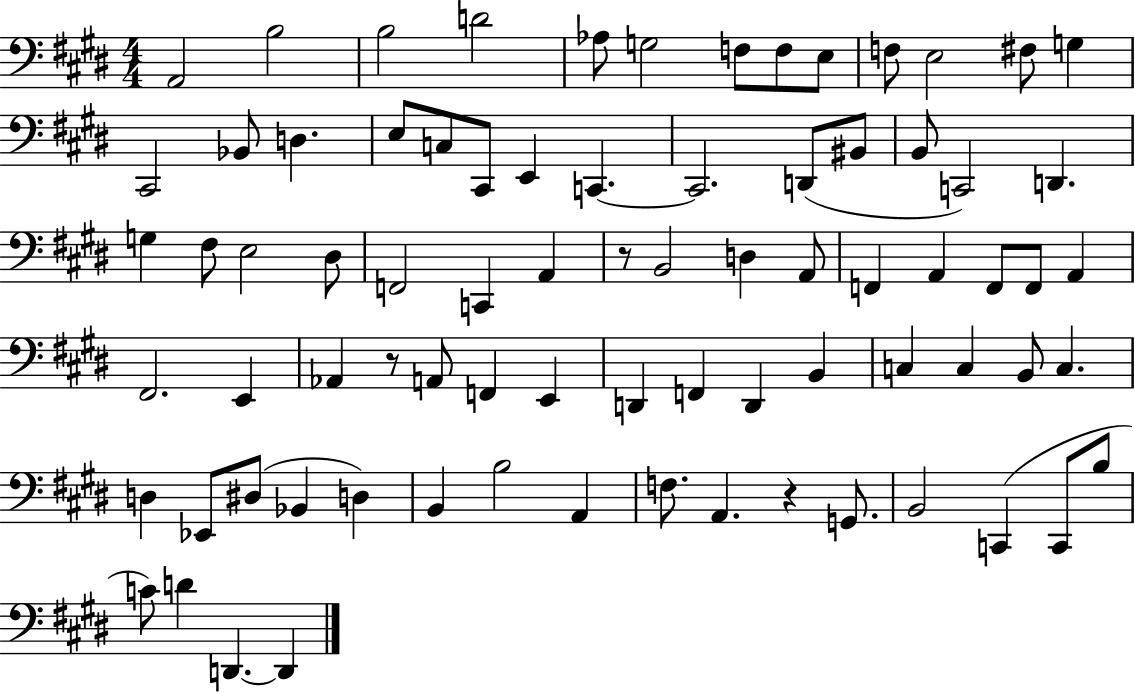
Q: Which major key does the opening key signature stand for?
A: E major